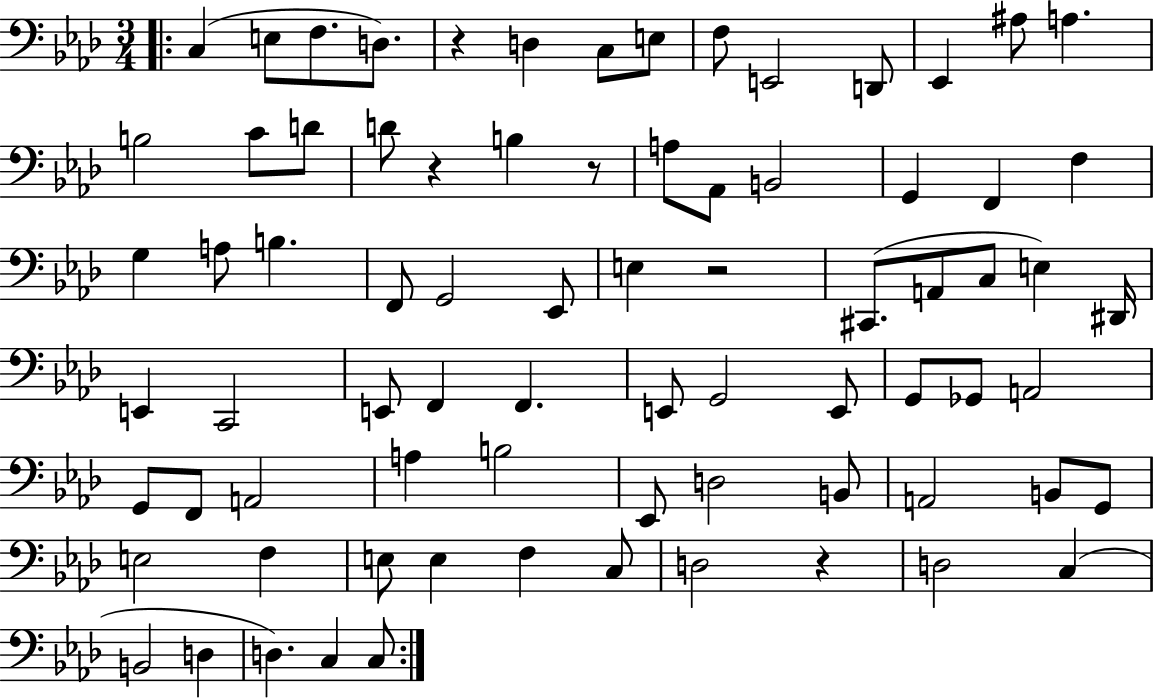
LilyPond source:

{
  \clef bass
  \numericTimeSignature
  \time 3/4
  \key aes \major
  \repeat volta 2 { \bar ".|:" c4( e8 f8. d8.) | r4 d4 c8 e8 | f8 e,2 d,8 | ees,4 ais8 a4. | \break b2 c'8 d'8 | d'8 r4 b4 r8 | a8 aes,8 b,2 | g,4 f,4 f4 | \break g4 a8 b4. | f,8 g,2 ees,8 | e4 r2 | cis,8.( a,8 c8 e4) dis,16 | \break e,4 c,2 | e,8 f,4 f,4. | e,8 g,2 e,8 | g,8 ges,8 a,2 | \break g,8 f,8 a,2 | a4 b2 | ees,8 d2 b,8 | a,2 b,8 g,8 | \break e2 f4 | e8 e4 f4 c8 | d2 r4 | d2 c4( | \break b,2 d4 | d4.) c4 c8 | }
}